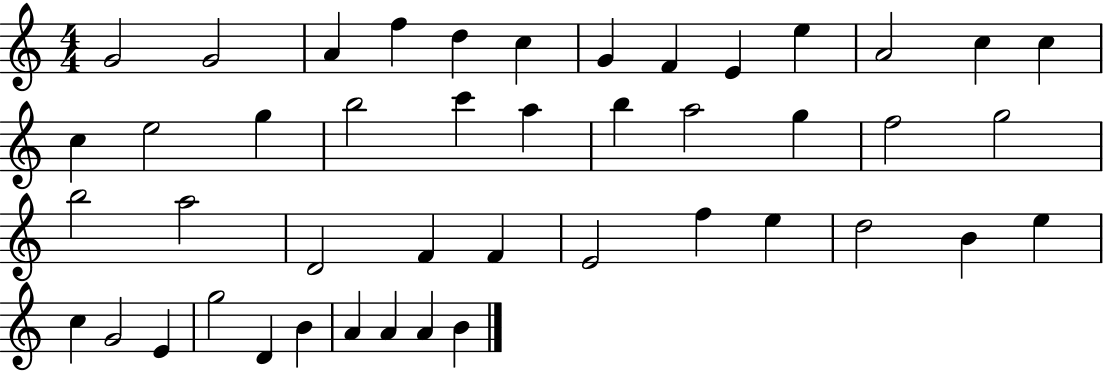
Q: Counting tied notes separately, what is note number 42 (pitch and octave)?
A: A4